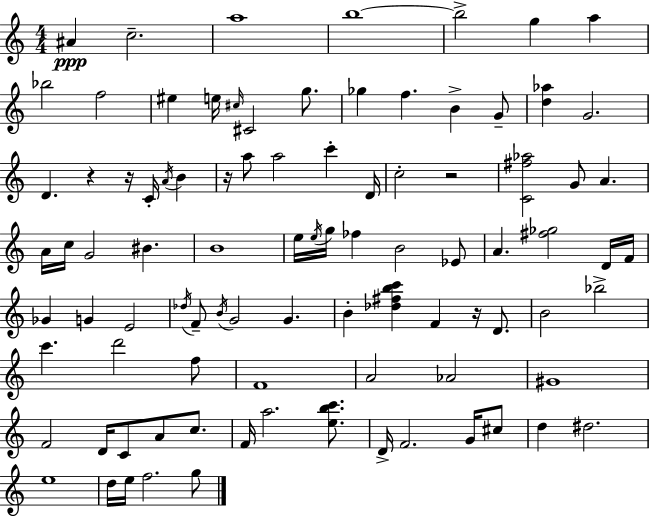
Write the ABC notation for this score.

X:1
T:
M:4/4
L:1/8
K:C
!ppp!^A2 !tenuto!c6 | a8 | b8- | !accent!b4 g2 a2 |
_b4 f4 | ^e2 =e/2 {^c/2} ^C4 g3/2 | _g2 f3 !accent!B2 !tenuto!=G | [d_a]2 G6 |
D3 z2 z/2 .C/2 {/A/2} B2 | z/2 a a4 .c'2 D/2 | .c4 z4 | [C^f_a]4 G =A3 |
A/2 c/2 G4 ^B3 | B8 | e/2 {/e/2} g/2 _f2 B4 _E | A3 [^f_g]4 D/2 =F/2 |
_G2 =G2 E4 | {/_d/2} !tenuto!F {/B/2} G4 G3 | .B2 [_d^fbc']2 =F2 z/2 =D3/2 | B4 !accent!_b4 |
c'3 d'4 f | F8 | A4 _A4 | ^G8 |
F4 D/2 C A c3/2 | F/2 a6 [ebc']3/2 | !accent!D/2 F6 G/2 ^c | d2 ^d6 |
e8 | d/2 e/2 f6 g |]